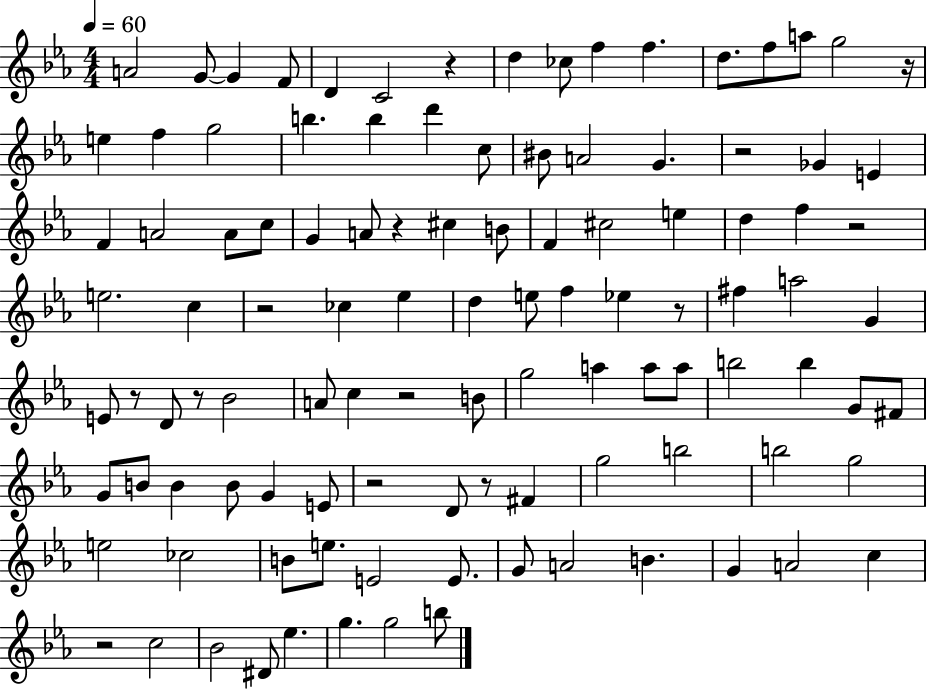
{
  \clef treble
  \numericTimeSignature
  \time 4/4
  \key ees \major
  \tempo 4 = 60
  a'2 g'8~ g'4 f'8 | d'4 c'2 r4 | d''4 ces''8 f''4 f''4. | d''8. f''8 a''8 g''2 r16 | \break e''4 f''4 g''2 | b''4. b''4 d'''4 c''8 | bis'8 a'2 g'4. | r2 ges'4 e'4 | \break f'4 a'2 a'8 c''8 | g'4 a'8 r4 cis''4 b'8 | f'4 cis''2 e''4 | d''4 f''4 r2 | \break e''2. c''4 | r2 ces''4 ees''4 | d''4 e''8 f''4 ees''4 r8 | fis''4 a''2 g'4 | \break e'8 r8 d'8 r8 bes'2 | a'8 c''4 r2 b'8 | g''2 a''4 a''8 a''8 | b''2 b''4 g'8 fis'8 | \break g'8 b'8 b'4 b'8 g'4 e'8 | r2 d'8 r8 fis'4 | g''2 b''2 | b''2 g''2 | \break e''2 ces''2 | b'8 e''8. e'2 e'8. | g'8 a'2 b'4. | g'4 a'2 c''4 | \break r2 c''2 | bes'2 dis'8 ees''4. | g''4. g''2 b''8 | \bar "|."
}